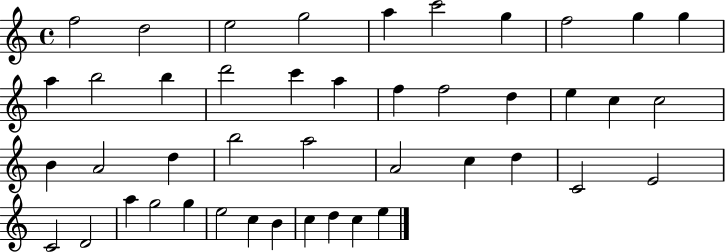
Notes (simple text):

F5/h D5/h E5/h G5/h A5/q C6/h G5/q F5/h G5/q G5/q A5/q B5/h B5/q D6/h C6/q A5/q F5/q F5/h D5/q E5/q C5/q C5/h B4/q A4/h D5/q B5/h A5/h A4/h C5/q D5/q C4/h E4/h C4/h D4/h A5/q G5/h G5/q E5/h C5/q B4/q C5/q D5/q C5/q E5/q